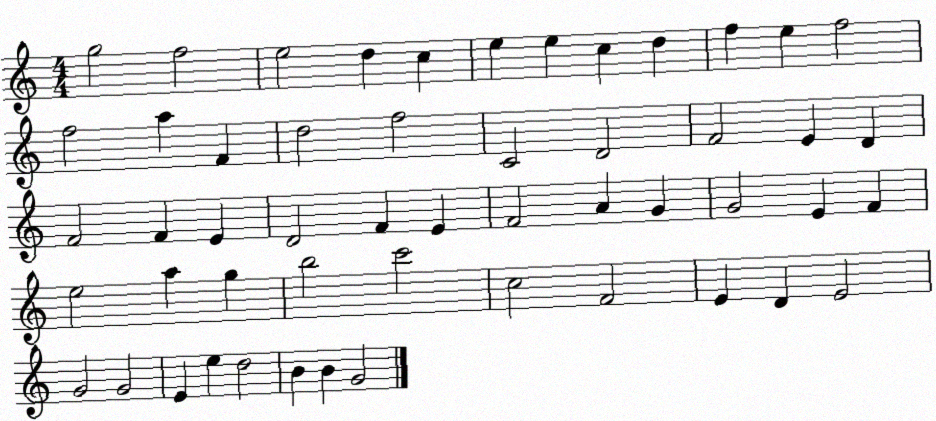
X:1
T:
M:4/4
L:1/8
K:C
g4 f4 | e4 d2 c2 | e2 e2 c2 d2 | f2 e2 f4 |
f4 a2 F2 | d4 f4 | C4 D4 | F4 E2 D2 |
F4 F2 E2 | D4 F2 E2 | F4 A2 G2 | G4 E2 F2 |
e4 a2 g2 | b4 c'4 | c4 F4 | E2 D2 E4 |
G4 G4 | E2 e2 d4 | B2 B2 G4 |]